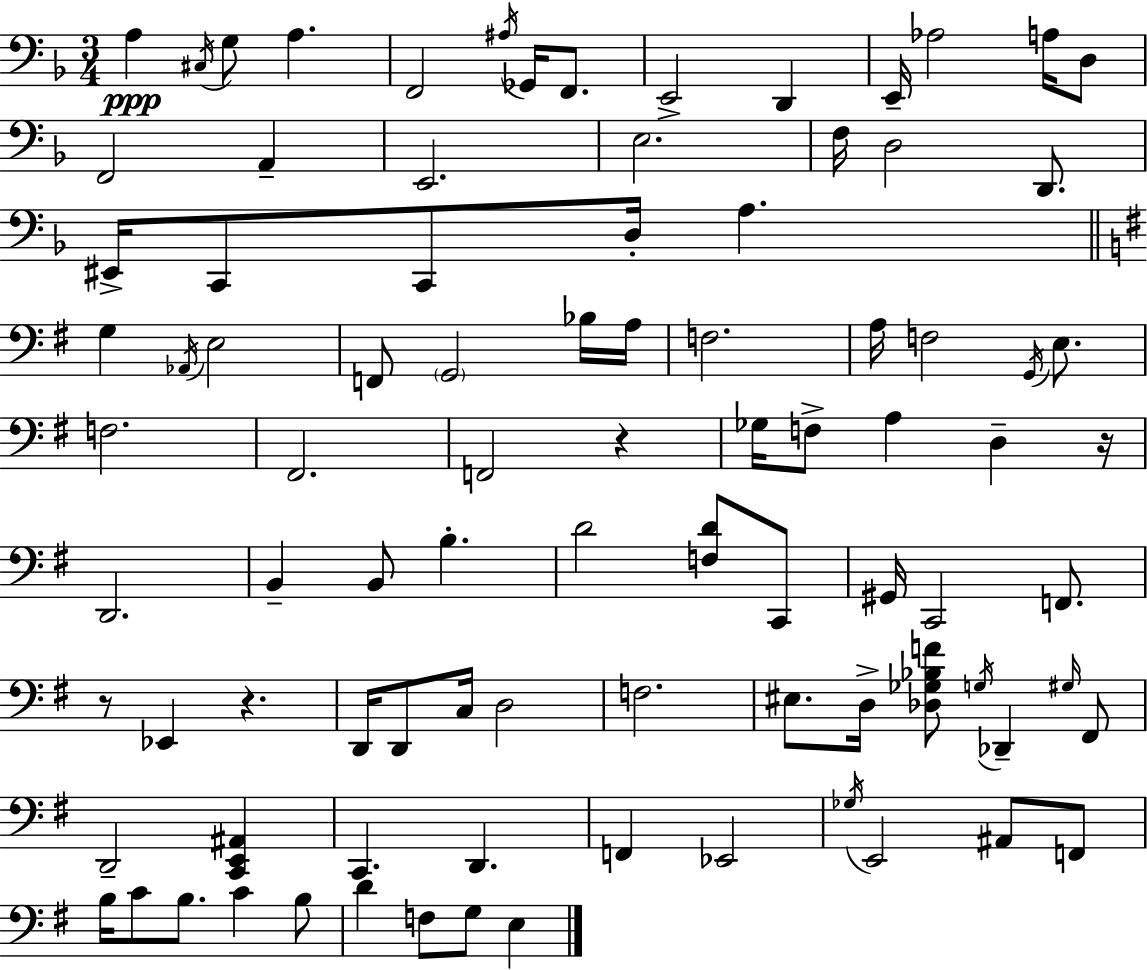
A3/q {C#3/s} G3/e A3/q. F2/h {A#3/s} Gb2/s F2/e. E2/h D2/q E2/s Ab3/h A3/s D3/e F2/h A2/q E2/h. E3/h. F3/s D3/h D2/e. E#2/s C2/e C2/e D3/s A3/q. G3/q {Ab2/s} E3/h F2/e G2/h Bb3/s A3/s F3/h. A3/s F3/h {G2/s} E3/e. F3/h. F#2/h. F2/h R/q Gb3/s F3/e A3/q D3/q R/s D2/h. B2/q B2/e B3/q. D4/h [F3,D4]/e C2/e G#2/s C2/h F2/e. R/e Eb2/q R/q. D2/s D2/e C3/s D3/h F3/h. E#3/e. D3/s [Db3,Gb3,Bb3,F4]/e {G3/s} Db2/q {G#3/s} F#2/e D2/h [C2,E2,A#2]/q C2/q. D2/q. F2/q Eb2/h {Gb3/s} E2/h A#2/e F2/e B3/s C4/e B3/e. C4/q B3/e D4/q F3/e G3/e E3/q